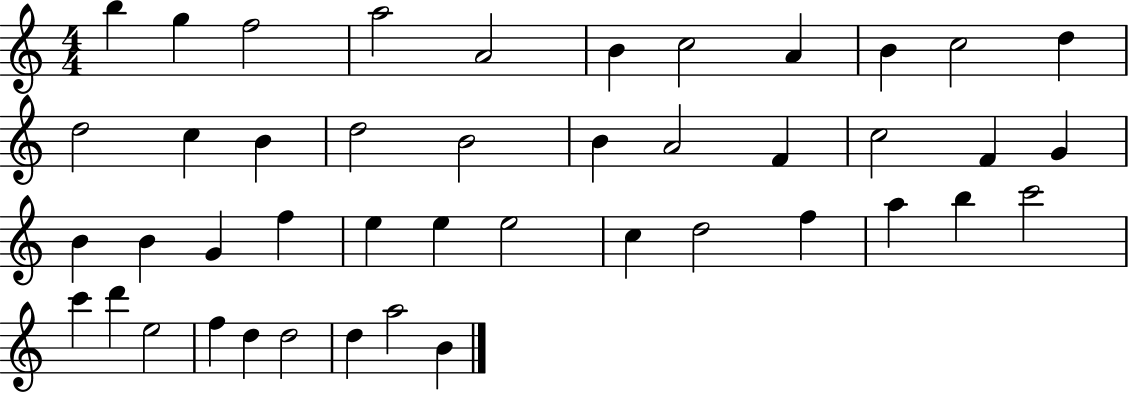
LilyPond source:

{
  \clef treble
  \numericTimeSignature
  \time 4/4
  \key c \major
  b''4 g''4 f''2 | a''2 a'2 | b'4 c''2 a'4 | b'4 c''2 d''4 | \break d''2 c''4 b'4 | d''2 b'2 | b'4 a'2 f'4 | c''2 f'4 g'4 | \break b'4 b'4 g'4 f''4 | e''4 e''4 e''2 | c''4 d''2 f''4 | a''4 b''4 c'''2 | \break c'''4 d'''4 e''2 | f''4 d''4 d''2 | d''4 a''2 b'4 | \bar "|."
}